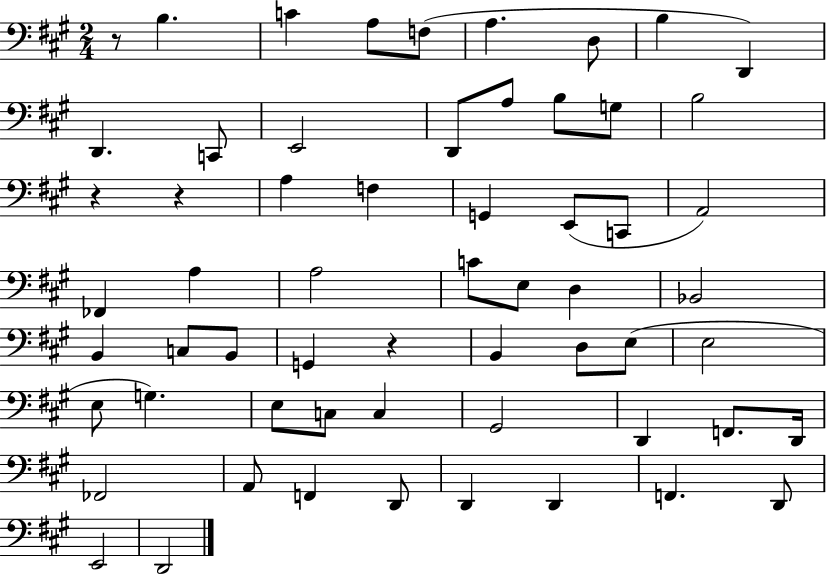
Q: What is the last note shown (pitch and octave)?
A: D2